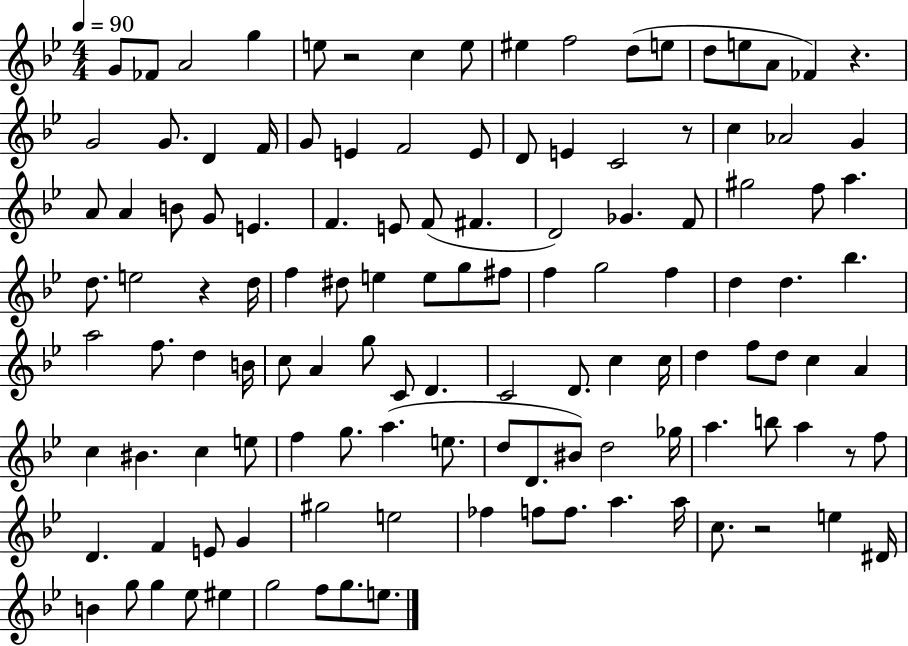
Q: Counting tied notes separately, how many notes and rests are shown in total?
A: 123